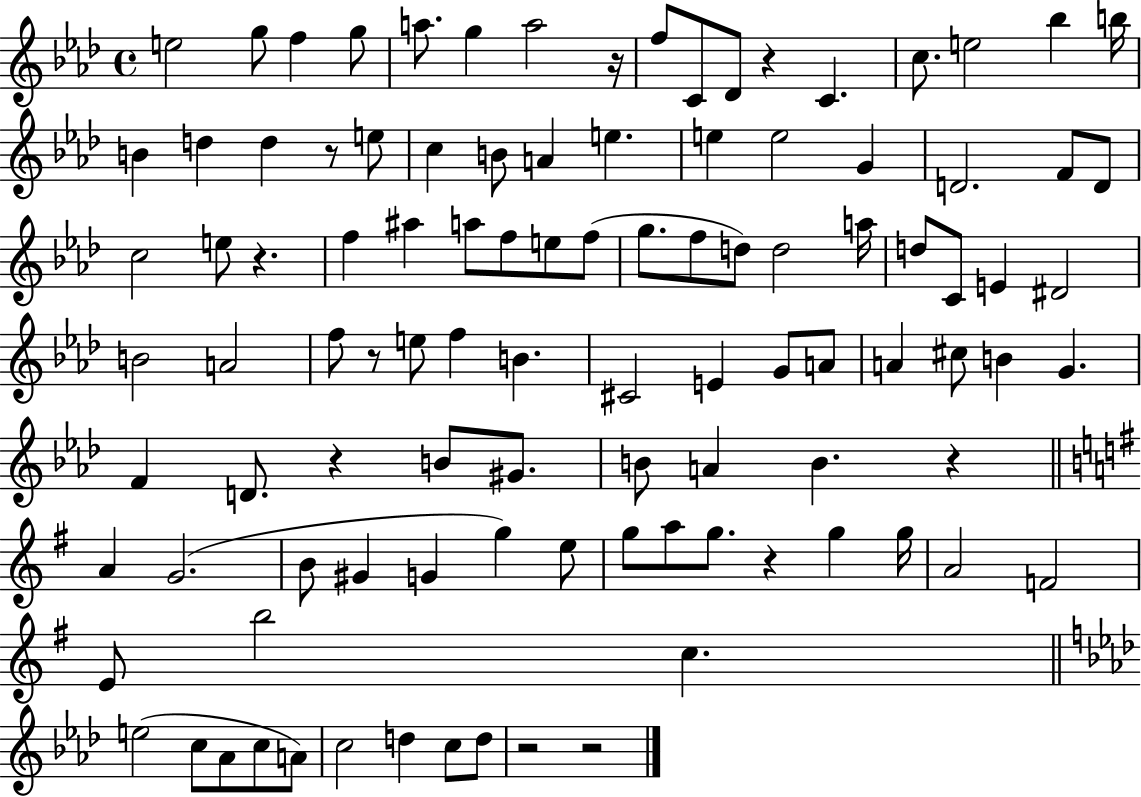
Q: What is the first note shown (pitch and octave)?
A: E5